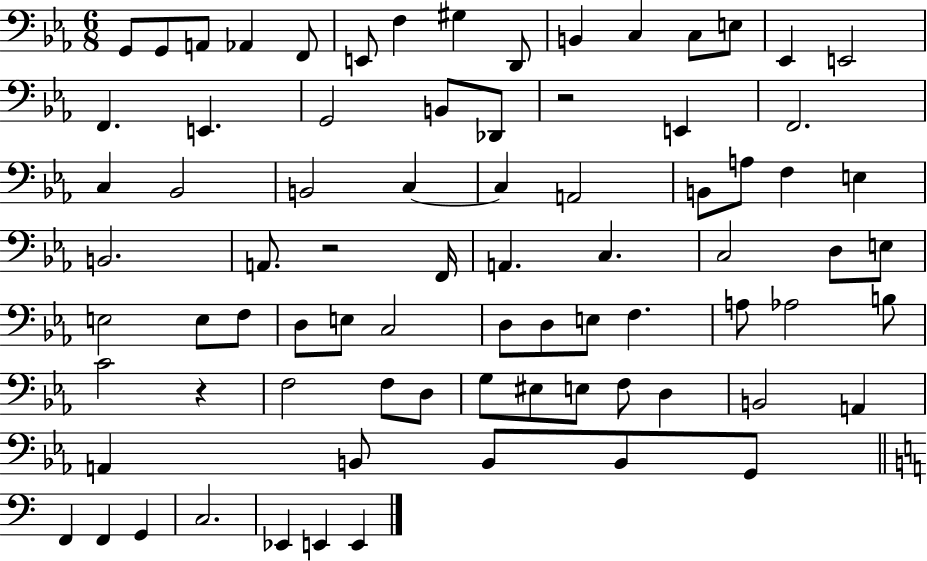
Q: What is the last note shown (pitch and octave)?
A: E2